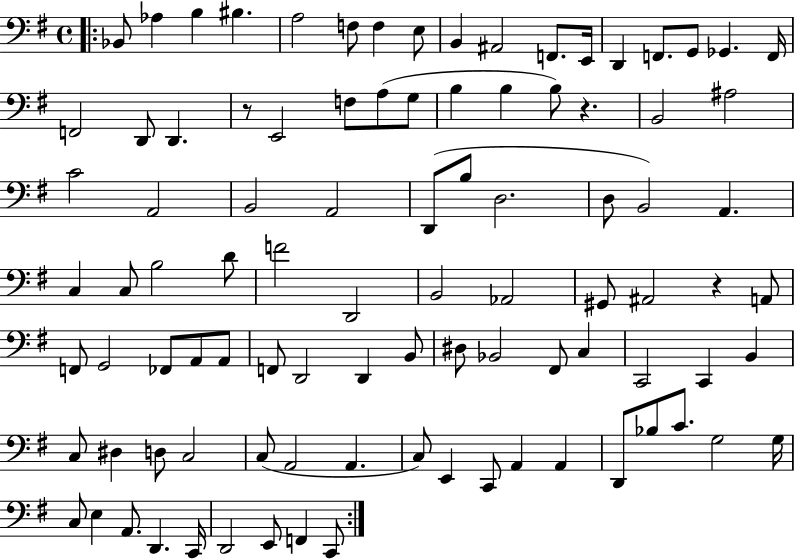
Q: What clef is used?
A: bass